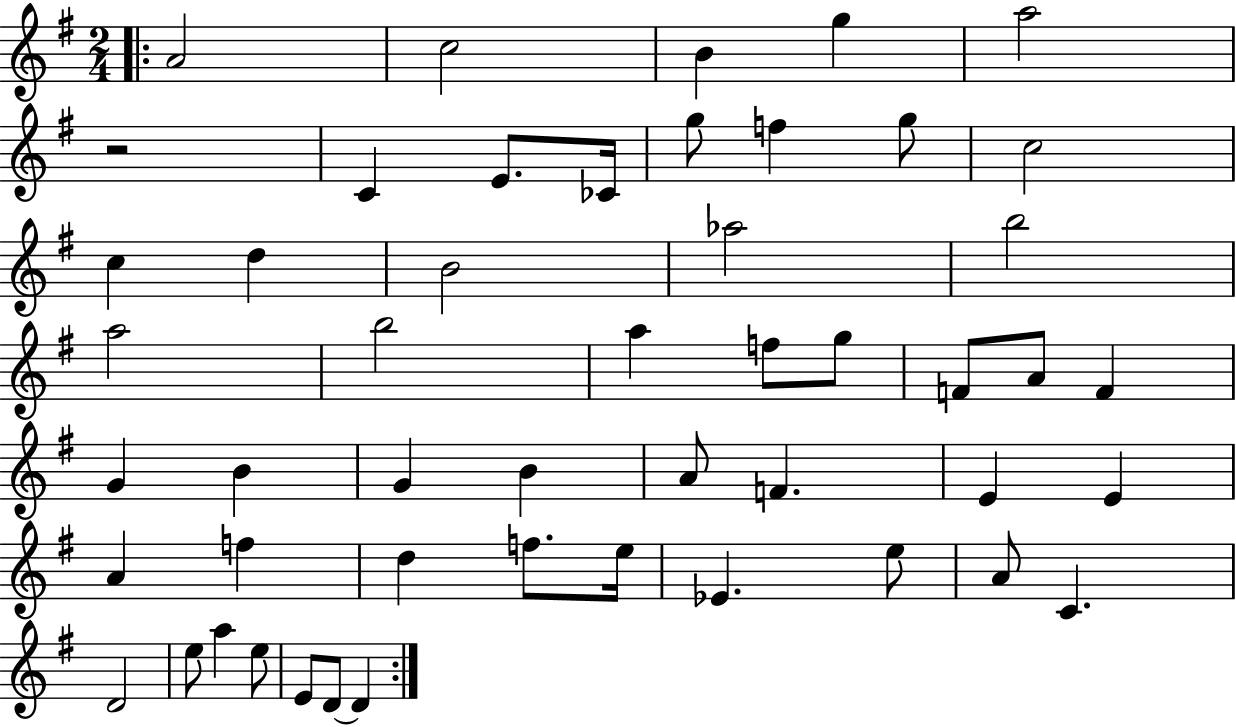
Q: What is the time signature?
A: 2/4